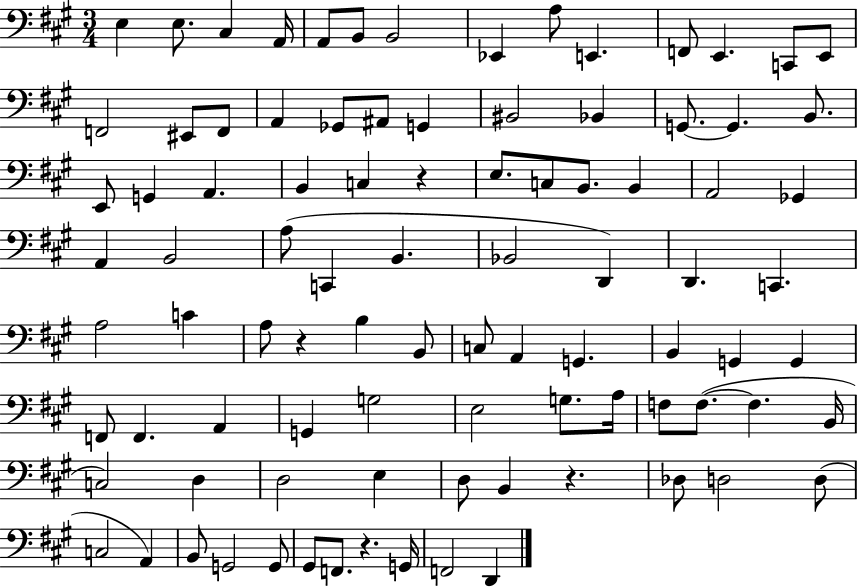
E3/q E3/e. C#3/q A2/s A2/e B2/e B2/h Eb2/q A3/e E2/q. F2/e E2/q. C2/e E2/e F2/h E#2/e F2/e A2/q Gb2/e A#2/e G2/q B#2/h Bb2/q G2/e. G2/q. B2/e. E2/e G2/q A2/q. B2/q C3/q R/q E3/e. C3/e B2/e. B2/q A2/h Gb2/q A2/q B2/h A3/e C2/q B2/q. Bb2/h D2/q D2/q. C2/q. A3/h C4/q A3/e R/q B3/q B2/e C3/e A2/q G2/q. B2/q G2/q G2/q F2/e F2/q. A2/q G2/q G3/h E3/h G3/e. A3/s F3/e F3/e. F3/q. B2/s C3/h D3/q D3/h E3/q D3/e B2/q R/q. Db3/e D3/h D3/e C3/h A2/q B2/e G2/h G2/e G#2/e F2/e. R/q. G2/s F2/h D2/q